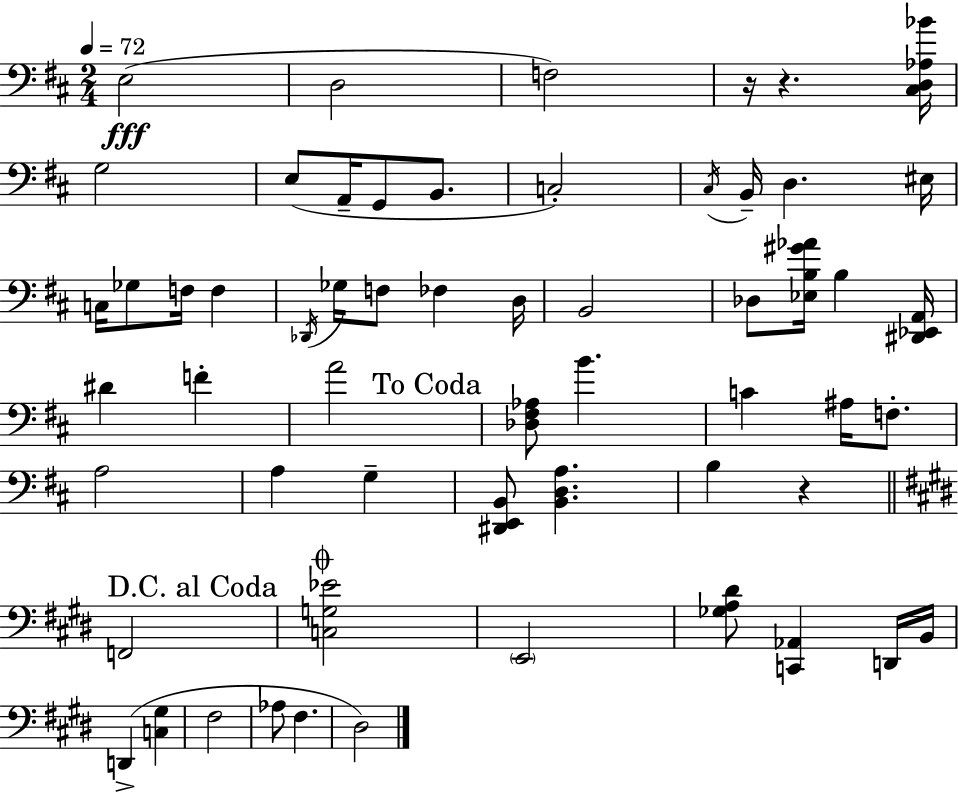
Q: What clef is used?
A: bass